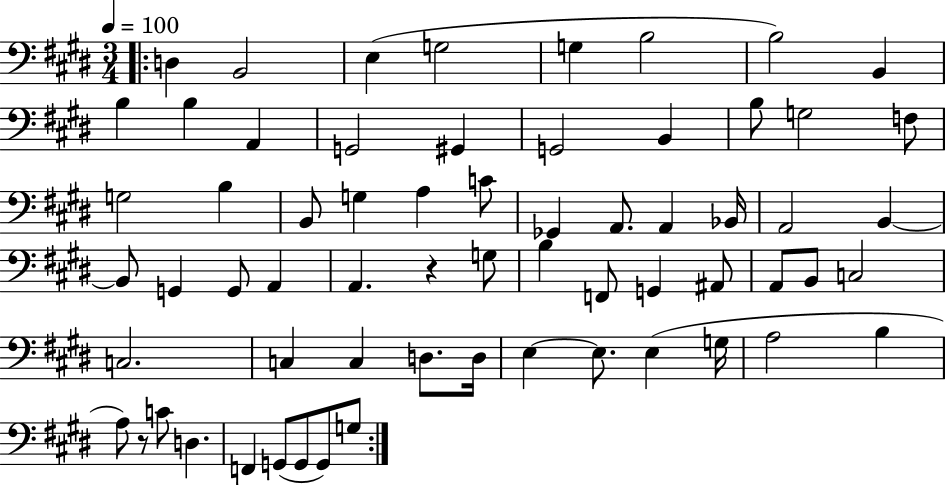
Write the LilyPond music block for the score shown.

{
  \clef bass
  \numericTimeSignature
  \time 3/4
  \key e \major
  \tempo 4 = 100
  \repeat volta 2 { \bar ".|:" d4 b,2 | e4( g2 | g4 b2 | b2) b,4 | \break b4 b4 a,4 | g,2 gis,4 | g,2 b,4 | b8 g2 f8 | \break g2 b4 | b,8 g4 a4 c'8 | ges,4 a,8. a,4 bes,16 | a,2 b,4~ | \break b,8 g,4 g,8 a,4 | a,4. r4 g8 | b4 f,8 g,4 ais,8 | a,8 b,8 c2 | \break c2. | c4 c4 d8. d16 | e4~ e8. e4( g16 | a2 b4 | \break a8) r8 c'8 d4. | f,4 g,8( g,8 g,8) g8 | }
}